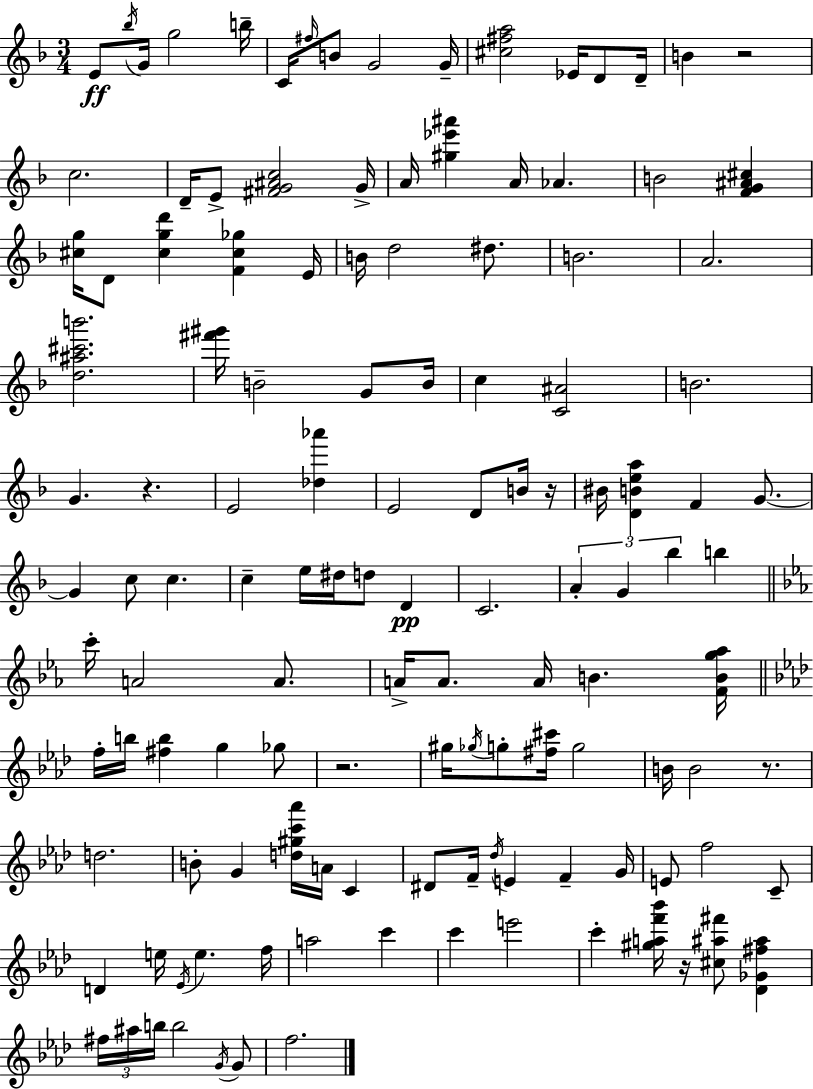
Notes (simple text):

E4/e {Bb5/s} G4/s G5/h B5/s C4/s {F#5/s} B4/e G4/h G4/s [C#5,F#5,A5]/h Eb4/s D4/e D4/s B4/q R/h C5/h. D4/s E4/e [F#4,G4,A#4,C5]/h G4/s A4/s [G#5,Eb6,A#6]/q A4/s Ab4/q. B4/h [F4,G4,A#4,C#5]/q [C#5,G5]/s D4/e [C#5,G5,D6]/q [F4,C#5,Gb5]/q E4/s B4/s D5/h D#5/e. B4/h. A4/h. [D5,A#5,C#6,B6]/h. [F#6,G#6]/s B4/h G4/e B4/s C5/q [C4,A#4]/h B4/h. G4/q. R/q. E4/h [Db5,Ab6]/q E4/h D4/e B4/s R/s B#4/s [D4,B4,E5,A5]/q F4/q G4/e. G4/q C5/e C5/q. C5/q E5/s D#5/s D5/e D4/q C4/h. 3(A4/q G4/q Bb5/q) B5/q C6/s A4/h A4/e. A4/s A4/e. A4/s B4/q. [F4,B4,G5,Ab5]/s F5/s B5/s [F#5,B5]/q G5/q Gb5/e R/h. G#5/s {Gb5/s} G5/e [F#5,C#6]/s G5/h B4/s B4/h R/e. D5/h. B4/e G4/q [D5,G#5,C6,Ab6]/s A4/s C4/q D#4/e F4/s {Db5/s} E4/q F4/q G4/s E4/e F5/h C4/e D4/q E5/s {Eb4/s} E5/q. F5/s A5/h C6/q C6/q E6/h C6/q [G#5,A5,F6,Bb6]/s R/s [C#5,A#5,F#6]/e [Db4,Gb4,F#5,A#5]/q 3(F#5/s A#5/s B5/s) B5/h {G4/s} G4/e F5/h.